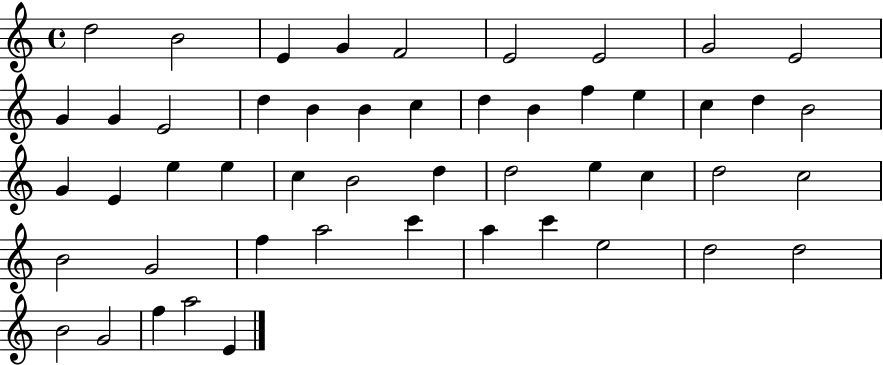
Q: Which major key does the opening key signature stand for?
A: C major